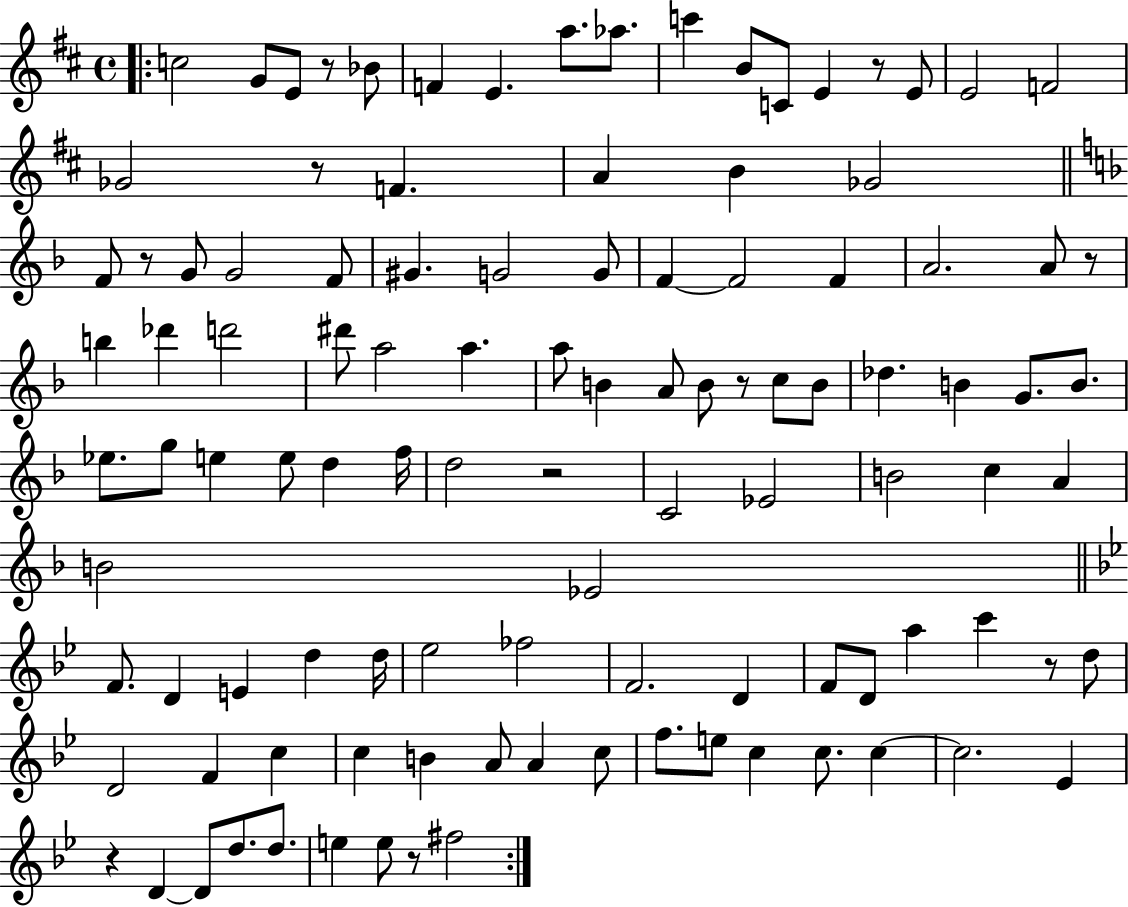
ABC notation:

X:1
T:
M:C
L:1/8
K:D
|: =c4 G E z _B | =F2 E3 a3/2 _a3/2 | =c'2 B =C E2 z E | E4 =F4 |
_G4 z =F3 | A2 B2 _G4 ||
K:Dm
F z G G4 F | ^G3 =G4 =G | F2- F4 F2 | A6 A z |
=b2 _d'2 =d'4 | ^d' a4 a3 | a =B2 A =B z c =B | _d3 =B2 G3/2 =B3/2 |
_e3/2 g =e2 =e d2 f/2 | d4 z4 | C4 _E4 | =B4 c2 A2 |
=B4 _E4 ||
K:Bb
F3/2 D2 =E2 d2 d/2 | e4 _f4 | F6 D2 | F D a2 c'2 z d |
D4 F2 c2 | c2 =B2 A A2 c | f3/2 =e c2 c3/2 c2- | c6 E2 |
z2 D2- D d3/2 d3/2 | =e2 =e z ^f4 :|